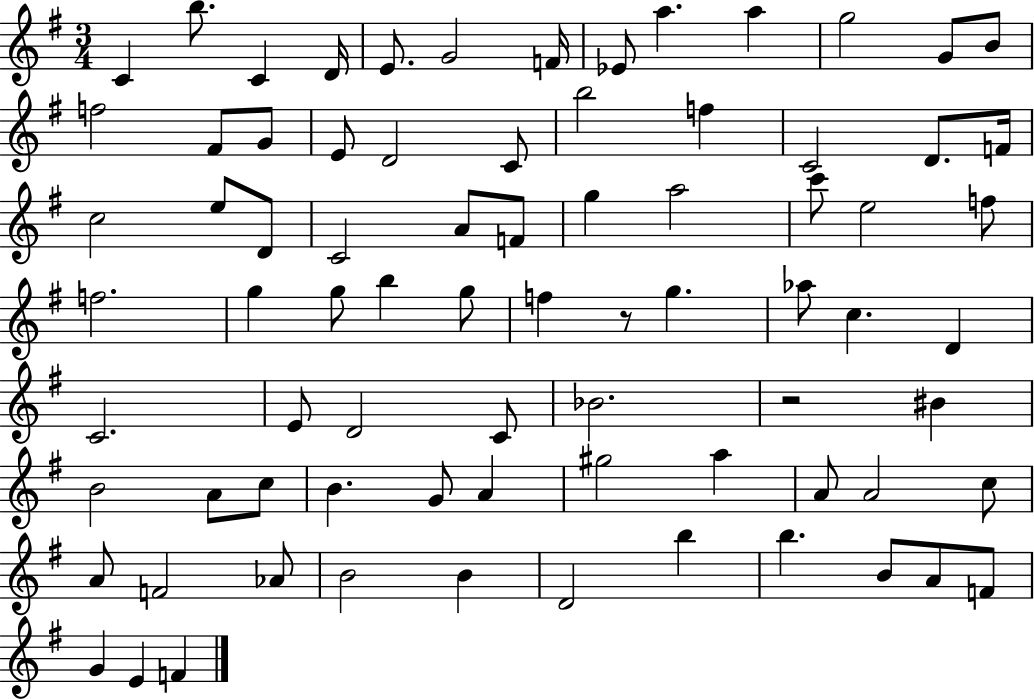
X:1
T:
M:3/4
L:1/8
K:G
C2 b3/2 C2 D/2 | E3/2 G4 =F/2 | _E a3 a2 | g4 G B |
=f4 ^F G | E D4 C | b4 =f2 | C4 D3/2 =F/2 |
c4 e D | C4 A =F | g2 a4 | c' e4 =f |
=f6 | g2 g b2 g | =f2 z g3 | _a c3 D2 |
C6 | E D4 C | _B6 | z4 ^B2 |
B4 A c | B3 G A2 | ^g4 a2 | A A4 c |
A =F4 _A | B4 B2 | D4 b2 | b3 B A =F |
G2 E2 =F2 |]